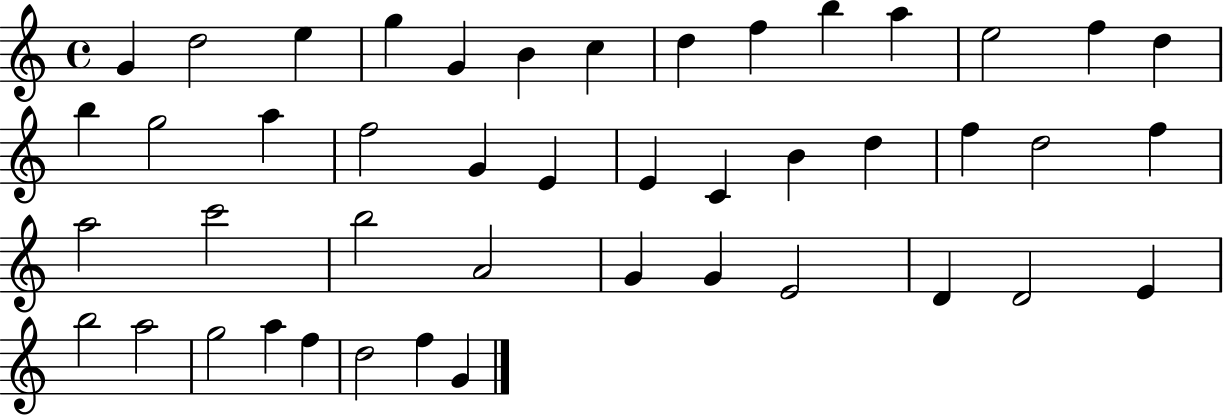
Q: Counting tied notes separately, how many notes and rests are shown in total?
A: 45